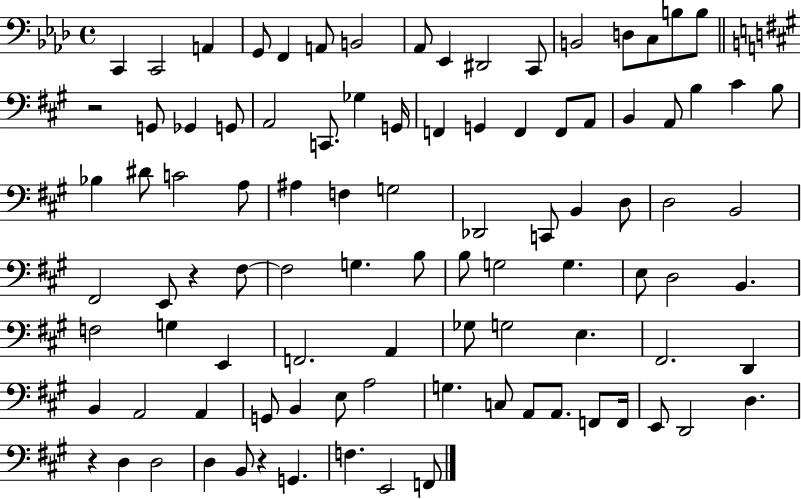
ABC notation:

X:1
T:
M:C
L:1/8
K:Ab clef=bass
C,,2 C,,4 =A,,2 | G,, F,,2 =A,, =B,,4 | A,, E,,2 ^D,,4 C,, | =B,,4 =D, C, =B, =B, ||
K:A clef=bass
z4 =G,, _G,,2 =G,, | A,,4 =C,,3/2 _G,2 =G,,/2 | =F,,2 =G,,2 =F,,2 =F,, A,, | B,,2 A,, B,2 C2 B, |
_B,2 ^D =C4 A, | ^A,2 =F,2 =G,4 | _D,,4 =C,, B,,2 =D, | D,4 B,,4 |
F,,4 E,, z2 F,- | F,4 =G,3 B, | B, =G,4 =G,3 | E, D,4 B,,3 |
=F,4 =G,2 E,,2 | =F,,6 A,,2 | _G, =G,4 E,3 | F,,6 D,,2 |
B,,2 A,,4 A,,2 | =G,, B,,2 E, A,4 | =G,3 =C, A,, A,,3/2 =F,, =F,,/2 | E,, D,,4 D,3 |
z2 D,2 D,4 | D,2 B,, z2 =G,,3 | =F,3 E,,4 =F,, |]